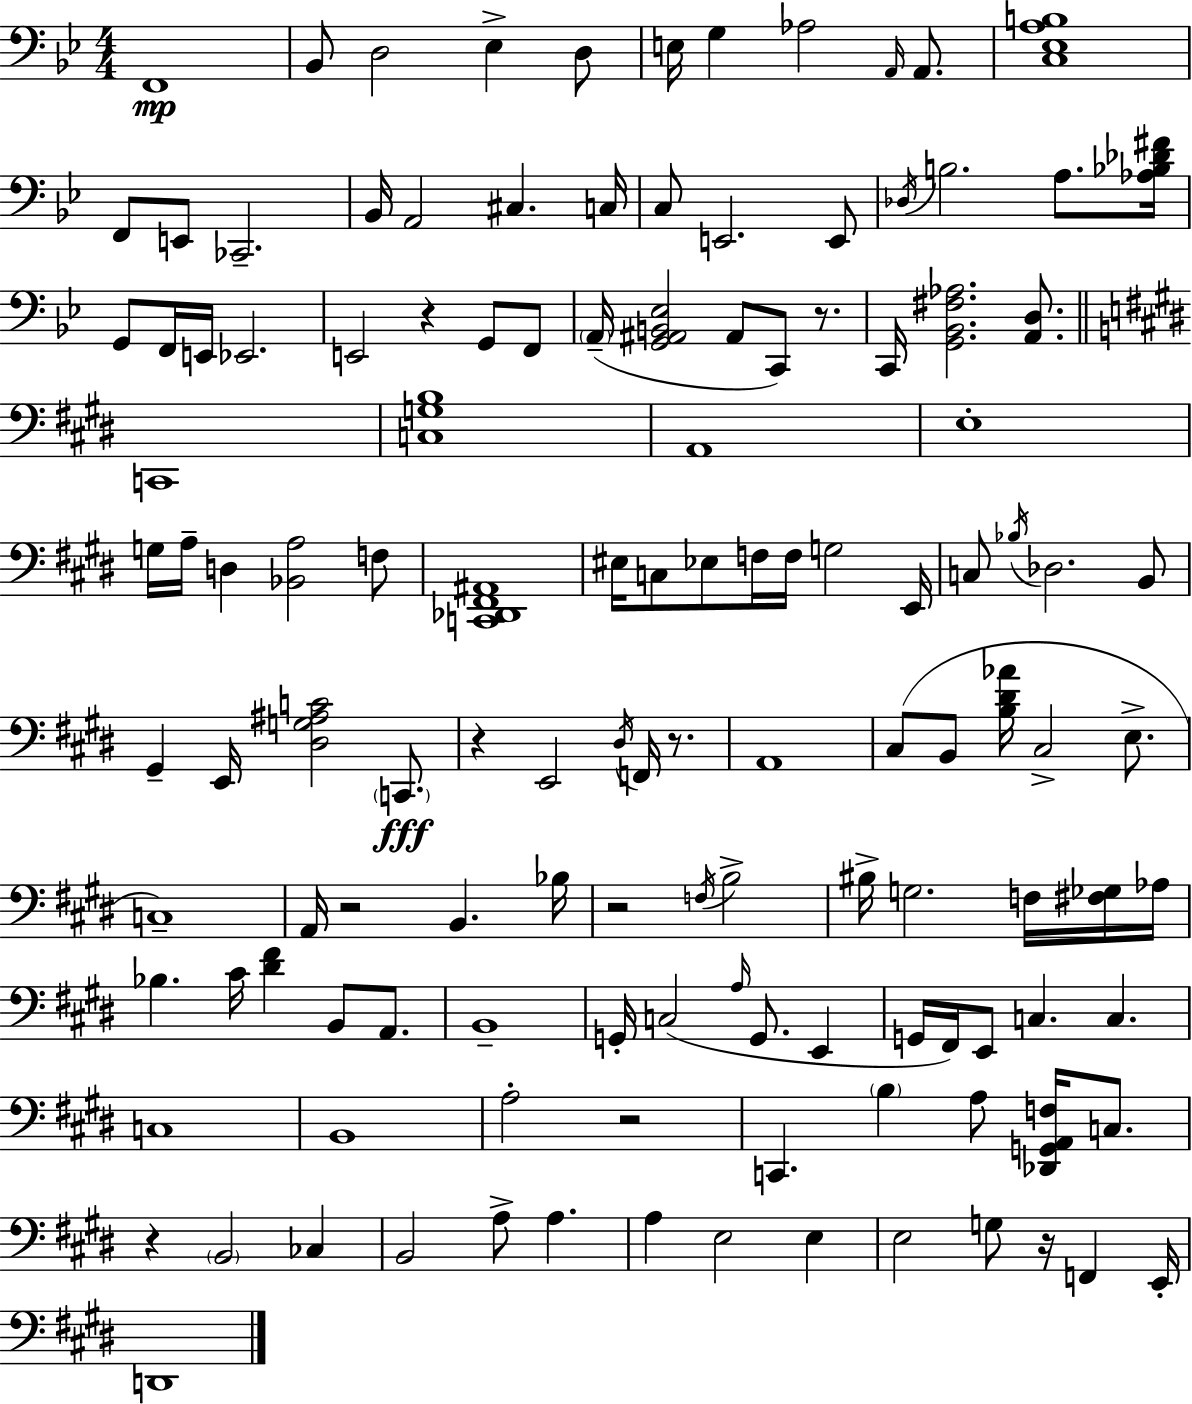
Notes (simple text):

F2/w Bb2/e D3/h Eb3/q D3/e E3/s G3/q Ab3/h {A2/s} A2/e. [C3,Eb3,A3,B3]/w F2/e E2/e Cb2/h. Bb2/s A2/h C#3/q. C3/s C3/e E2/h. E2/e {Db3/s} B3/h. A3/e. [Ab3,Bb3,Db4,F#4]/s G2/e F2/s E2/s Eb2/h. E2/h R/q G2/e F2/e A2/s [G2,A#2,B2,Eb3]/h A#2/e C2/e R/e. C2/s [G2,Bb2,F#3,Ab3]/h. [A2,D3]/e. C2/w [C3,G3,B3]/w A2/w E3/w G3/s A3/s D3/q [Bb2,A3]/h F3/e [C2,Db2,F#2,A#2]/w E#3/s C3/e Eb3/e F3/s F3/s G3/h E2/s C3/e {Bb3/s} Db3/h. B2/e G#2/q E2/s [D#3,G3,A#3,C4]/h C2/e. R/q E2/h {D#3/s} F2/s R/e. A2/w C#3/e B2/e [B3,D#4,Ab4]/s C#3/h E3/e. C3/w A2/s R/h B2/q. Bb3/s R/h {F3/s} B3/h B#3/s G3/h. F3/s [F#3,Gb3]/s Ab3/s Bb3/q. C#4/s [D#4,F#4]/q B2/e A2/e. B2/w G2/s C3/h {A3/s} G2/e. E2/q G2/s F#2/s E2/e C3/q. C3/q. C3/w B2/w A3/h R/h C2/q. B3/q A3/e [Db2,G2,A2,F3]/s C3/e. R/q B2/h Cb3/q B2/h A3/e A3/q. A3/q E3/h E3/q E3/h G3/e R/s F2/q E2/s D2/w